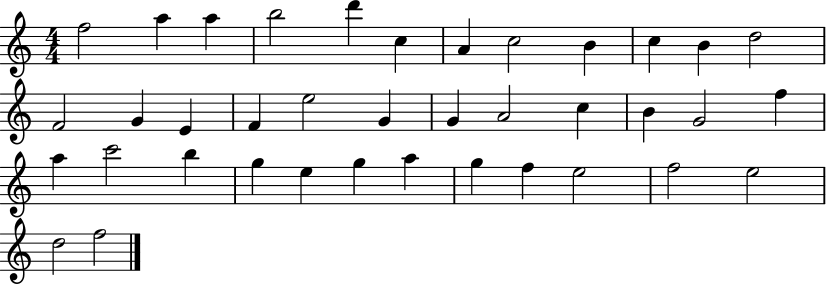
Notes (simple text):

F5/h A5/q A5/q B5/h D6/q C5/q A4/q C5/h B4/q C5/q B4/q D5/h F4/h G4/q E4/q F4/q E5/h G4/q G4/q A4/h C5/q B4/q G4/h F5/q A5/q C6/h B5/q G5/q E5/q G5/q A5/q G5/q F5/q E5/h F5/h E5/h D5/h F5/h